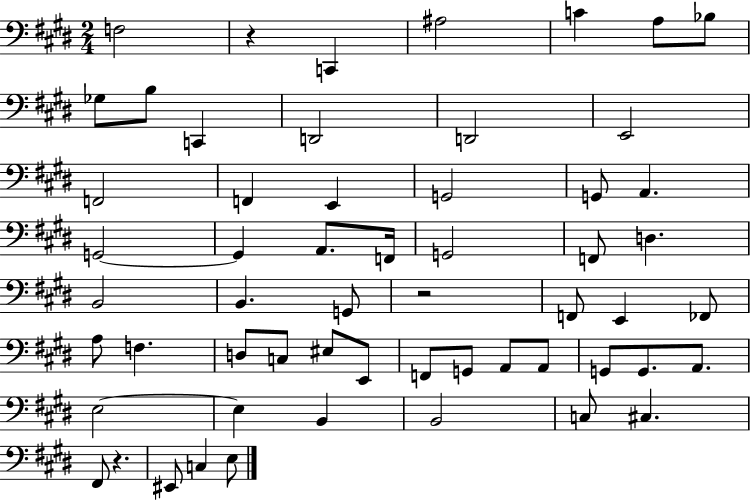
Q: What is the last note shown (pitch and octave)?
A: E3